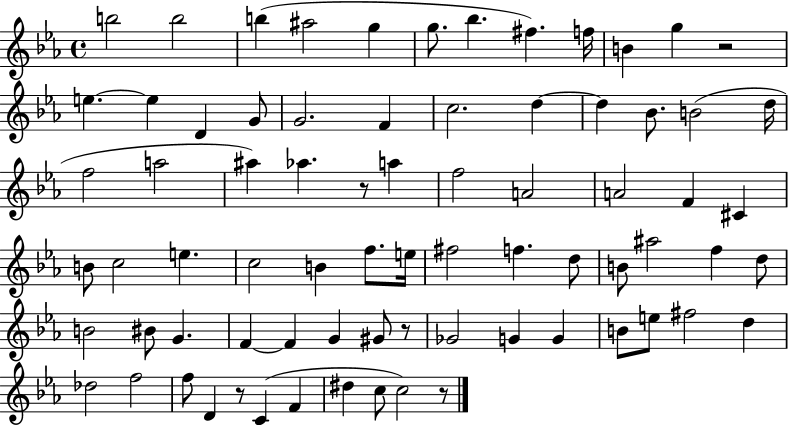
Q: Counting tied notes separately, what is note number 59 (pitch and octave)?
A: E5